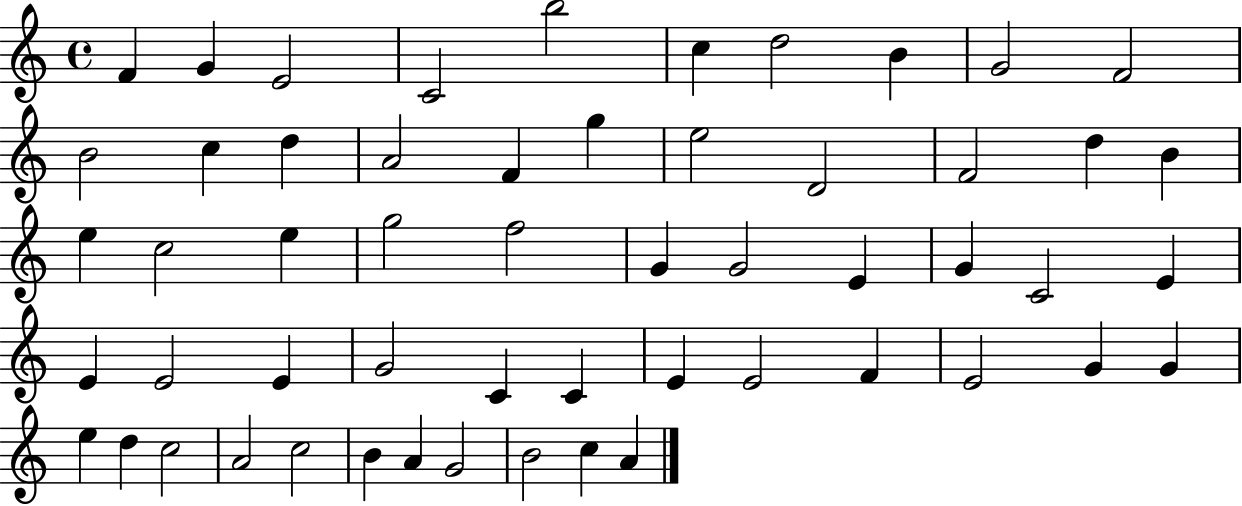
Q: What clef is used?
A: treble